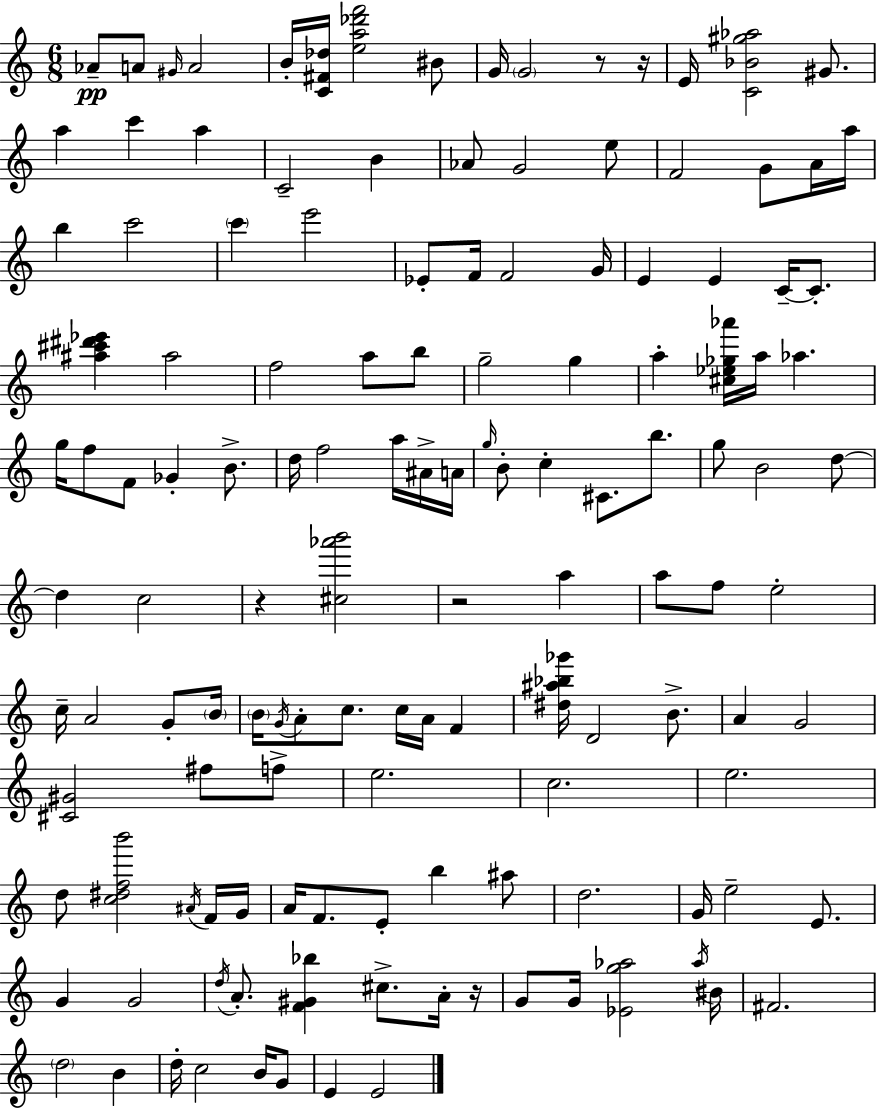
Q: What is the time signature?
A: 6/8